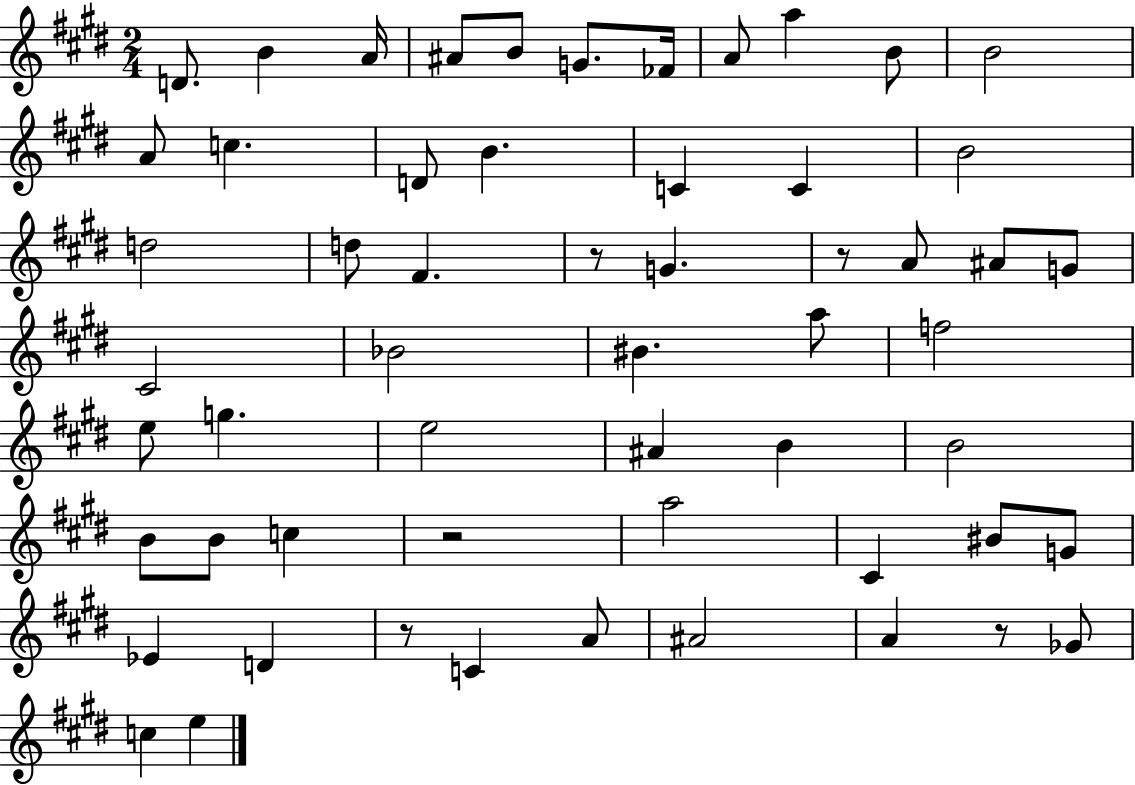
{
  \clef treble
  \numericTimeSignature
  \time 2/4
  \key e \major
  d'8. b'4 a'16 | ais'8 b'8 g'8. fes'16 | a'8 a''4 b'8 | b'2 | \break a'8 c''4. | d'8 b'4. | c'4 c'4 | b'2 | \break d''2 | d''8 fis'4. | r8 g'4. | r8 a'8 ais'8 g'8 | \break cis'2 | bes'2 | bis'4. a''8 | f''2 | \break e''8 g''4. | e''2 | ais'4 b'4 | b'2 | \break b'8 b'8 c''4 | r2 | a''2 | cis'4 bis'8 g'8 | \break ees'4 d'4 | r8 c'4 a'8 | ais'2 | a'4 r8 ges'8 | \break c''4 e''4 | \bar "|."
}